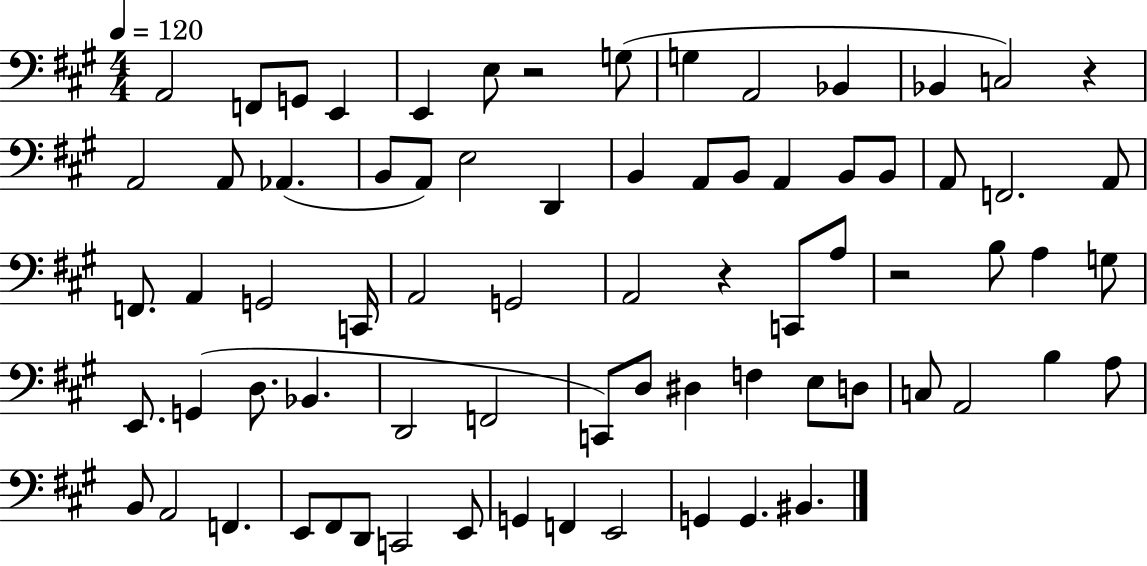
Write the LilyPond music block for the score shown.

{
  \clef bass
  \numericTimeSignature
  \time 4/4
  \key a \major
  \tempo 4 = 120
  a,2 f,8 g,8 e,4 | e,4 e8 r2 g8( | g4 a,2 bes,4 | bes,4 c2) r4 | \break a,2 a,8 aes,4.( | b,8 a,8) e2 d,4 | b,4 a,8 b,8 a,4 b,8 b,8 | a,8 f,2. a,8 | \break f,8. a,4 g,2 c,16 | a,2 g,2 | a,2 r4 c,8 a8 | r2 b8 a4 g8 | \break e,8. g,4( d8. bes,4. | d,2 f,2 | c,8) d8 dis4 f4 e8 d8 | c8 a,2 b4 a8 | \break b,8 a,2 f,4. | e,8 fis,8 d,8 c,2 e,8 | g,4 f,4 e,2 | g,4 g,4. bis,4. | \break \bar "|."
}